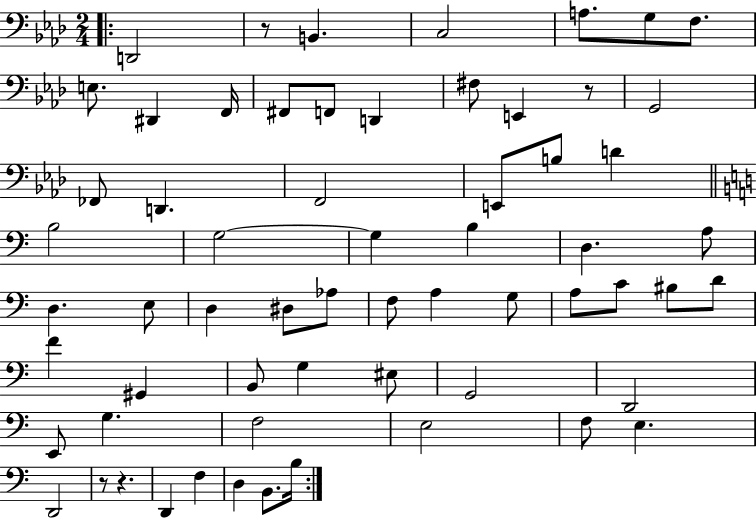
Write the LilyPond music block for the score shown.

{
  \clef bass
  \numericTimeSignature
  \time 2/4
  \key aes \major
  \repeat volta 2 { \bar ".|:" d,2 | r8 b,4. | c2 | a8. g8 f8. | \break e8. dis,4 f,16 | fis,8 f,8 d,4 | fis8 e,4 r8 | g,2 | \break fes,8 d,4. | f,2 | e,8 b8 d'4 | \bar "||" \break \key a \minor b2 | g2~ | g4 b4 | d4. a8 | \break d4. e8 | d4 dis8 aes8 | f8 a4 g8 | a8 c'8 bis8 d'8 | \break f'4 gis,4 | b,8 g4 eis8 | g,2 | d,2 | \break e,8 g4. | f2 | e2 | f8 e4. | \break d,2 | r8 r4. | d,4 f4 | d4 b,8. b16 | \break }
}